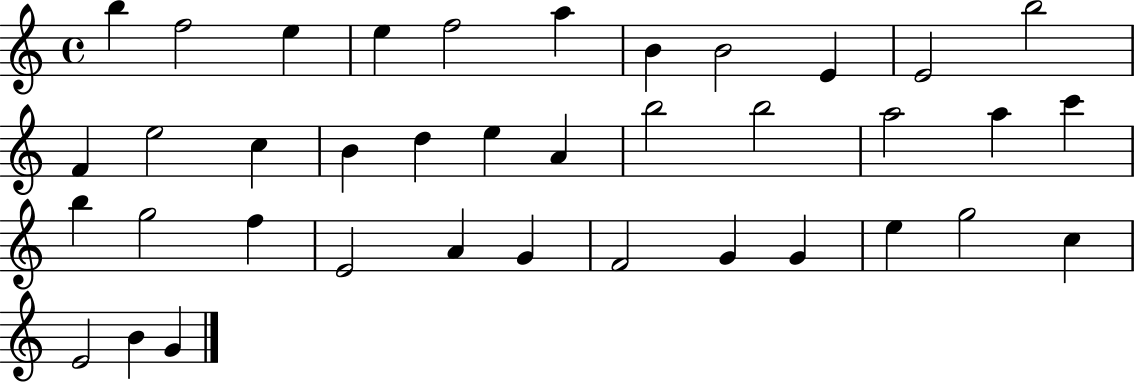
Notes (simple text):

B5/q F5/h E5/q E5/q F5/h A5/q B4/q B4/h E4/q E4/h B5/h F4/q E5/h C5/q B4/q D5/q E5/q A4/q B5/h B5/h A5/h A5/q C6/q B5/q G5/h F5/q E4/h A4/q G4/q F4/h G4/q G4/q E5/q G5/h C5/q E4/h B4/q G4/q